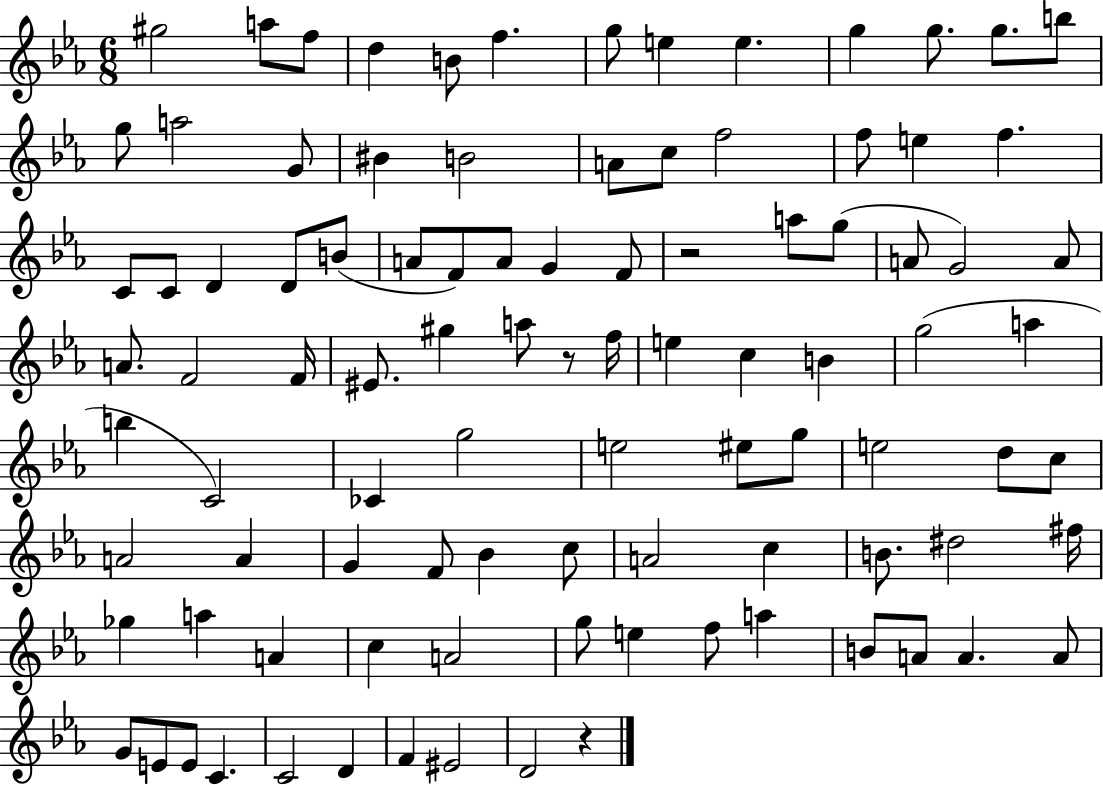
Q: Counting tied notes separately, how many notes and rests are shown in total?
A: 97